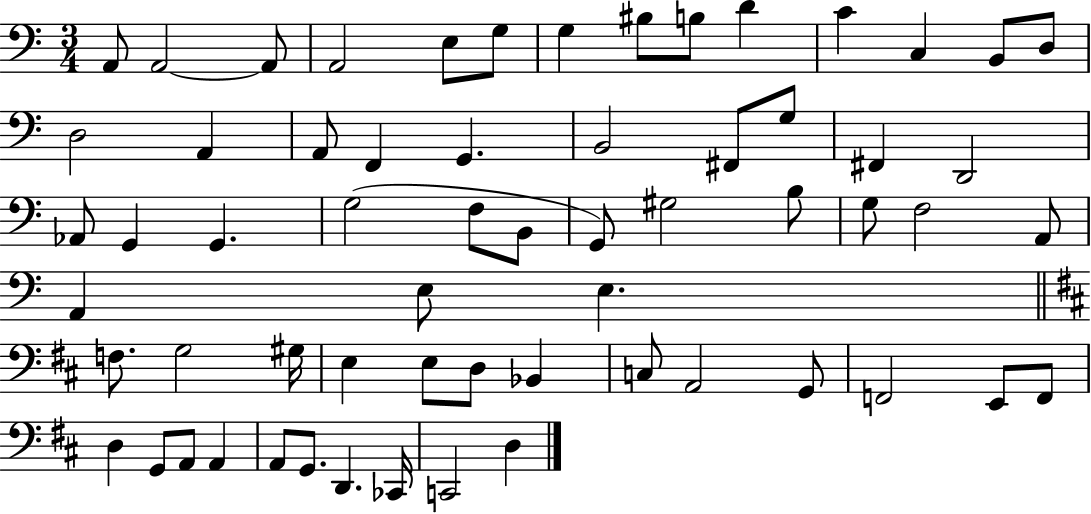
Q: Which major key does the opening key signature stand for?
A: C major